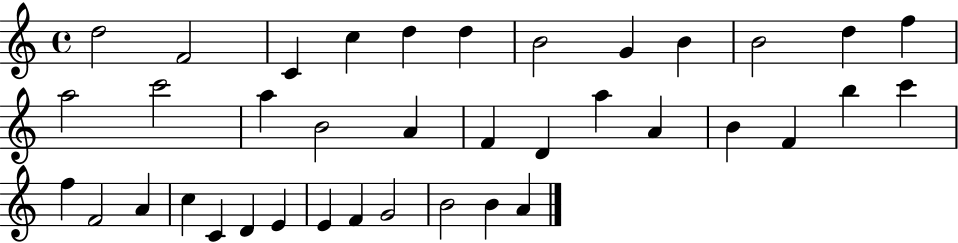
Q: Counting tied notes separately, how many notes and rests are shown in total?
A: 38